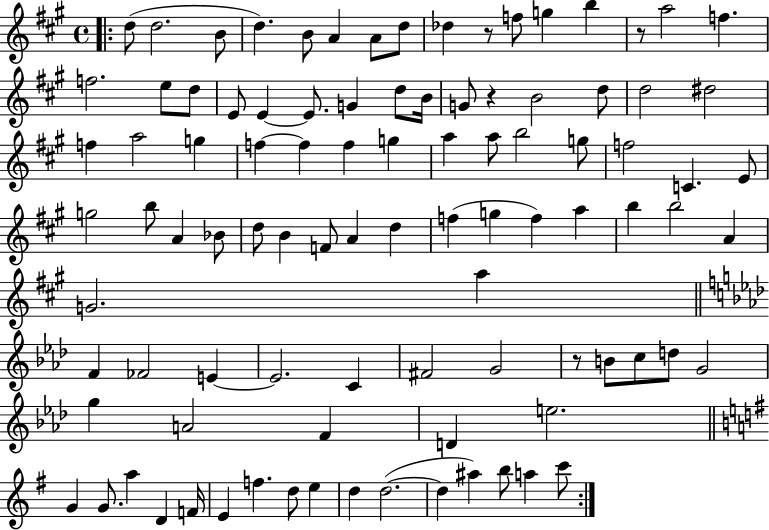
{
  \clef treble
  \time 4/4
  \defaultTimeSignature
  \key a \major
  \repeat volta 2 { \bar ".|:" d''8( d''2. b'8 | d''4.) b'8 a'4 a'8 d''8 | des''4 r8 f''8 g''4 b''4 | r8 a''2 f''4. | \break f''2. e''8 d''8 | e'8 e'4~ e'8. g'4 d''8 b'16 | g'8 r4 b'2 d''8 | d''2 dis''2 | \break f''4 a''2 g''4 | f''4~ f''4 f''4 g''4 | a''4 a''8 b''2 g''8 | f''2 c'4. e'8 | \break g''2 b''8 a'4 bes'8 | d''8 b'4 f'8 a'4 d''4 | f''4( g''4 f''4) a''4 | b''4 b''2 a'4 | \break g'2. a''4 | \bar "||" \break \key aes \major f'4 fes'2 e'4~ | e'2. c'4 | fis'2 g'2 | r8 b'8 c''8 d''8 g'2 | \break g''4 a'2 f'4 | d'4 e''2. | \bar "||" \break \key g \major g'4 g'8. a''4 d'4 f'16 | e'4 f''4. d''8 e''4 | d''4 d''2.~( | d''4 ais''4) b''8 a''4 c'''8 | \break }
}